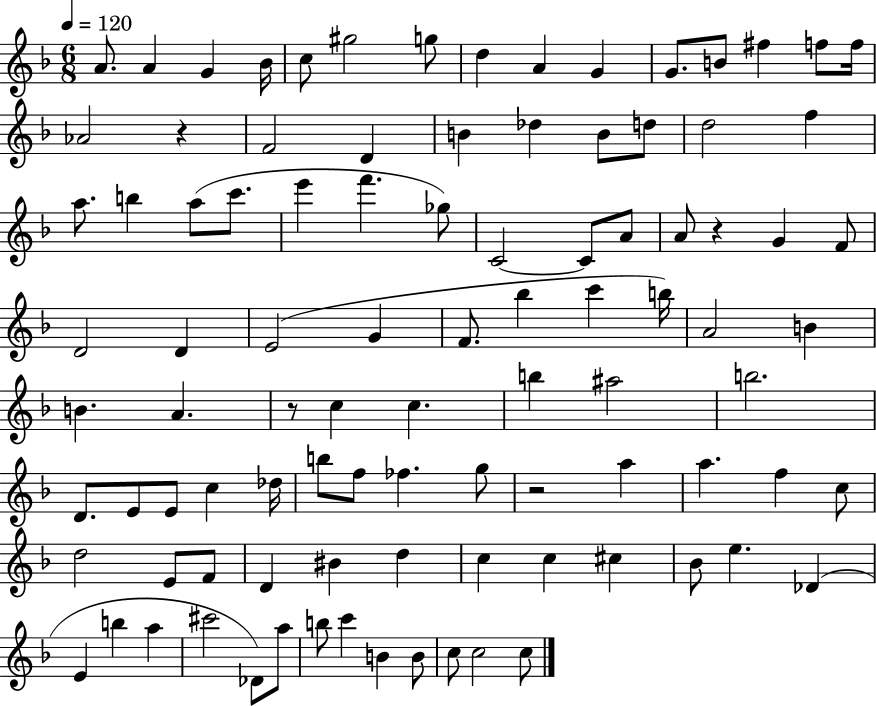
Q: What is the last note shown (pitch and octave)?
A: C5